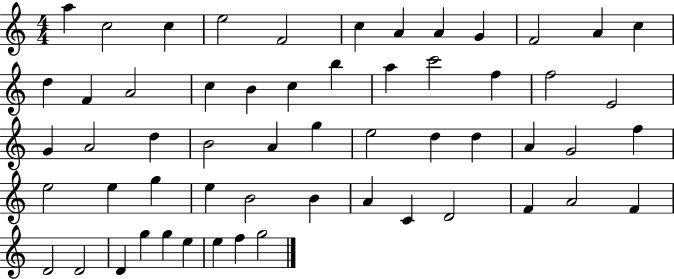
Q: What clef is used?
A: treble